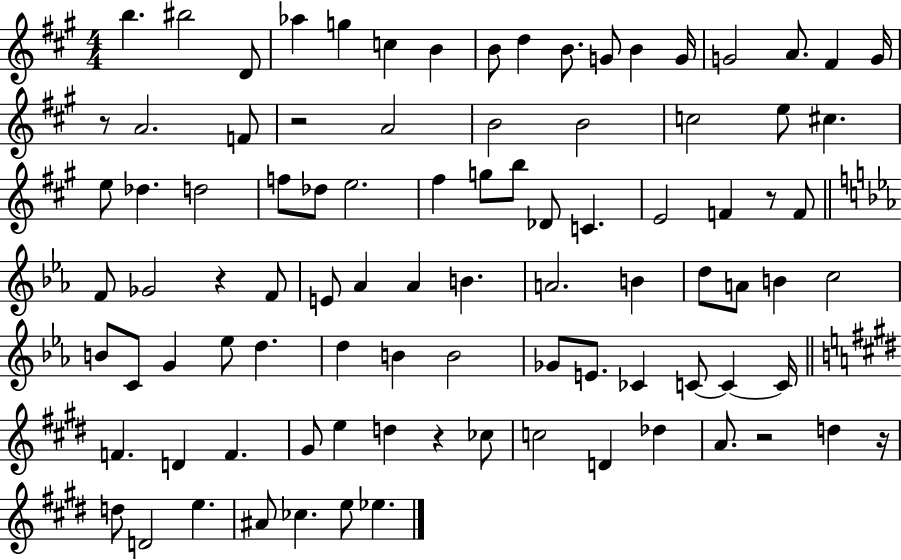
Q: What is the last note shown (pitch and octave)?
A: Eb5